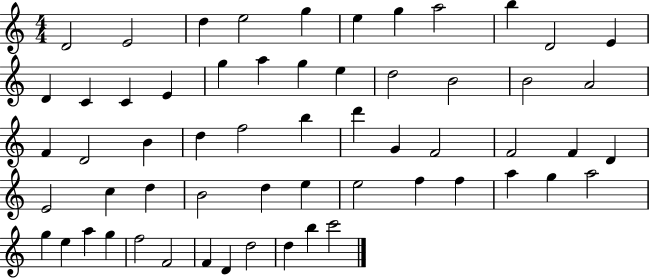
{
  \clef treble
  \numericTimeSignature
  \time 4/4
  \key c \major
  d'2 e'2 | d''4 e''2 g''4 | e''4 g''4 a''2 | b''4 d'2 e'4 | \break d'4 c'4 c'4 e'4 | g''4 a''4 g''4 e''4 | d''2 b'2 | b'2 a'2 | \break f'4 d'2 b'4 | d''4 f''2 b''4 | d'''4 g'4 f'2 | f'2 f'4 d'4 | \break e'2 c''4 d''4 | b'2 d''4 e''4 | e''2 f''4 f''4 | a''4 g''4 a''2 | \break g''4 e''4 a''4 g''4 | f''2 f'2 | f'4 d'4 d''2 | d''4 b''4 c'''2 | \break \bar "|."
}